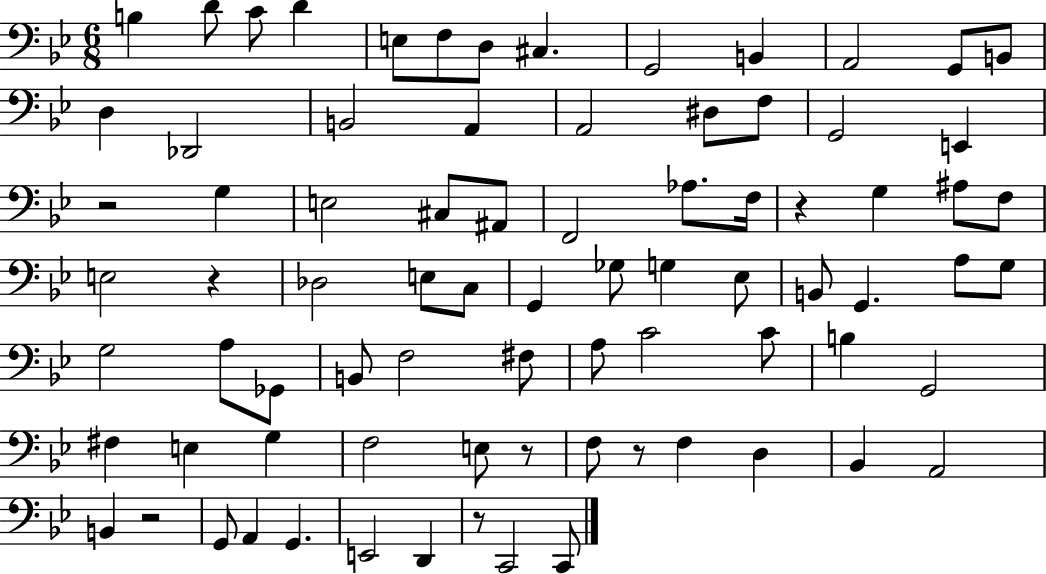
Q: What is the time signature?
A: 6/8